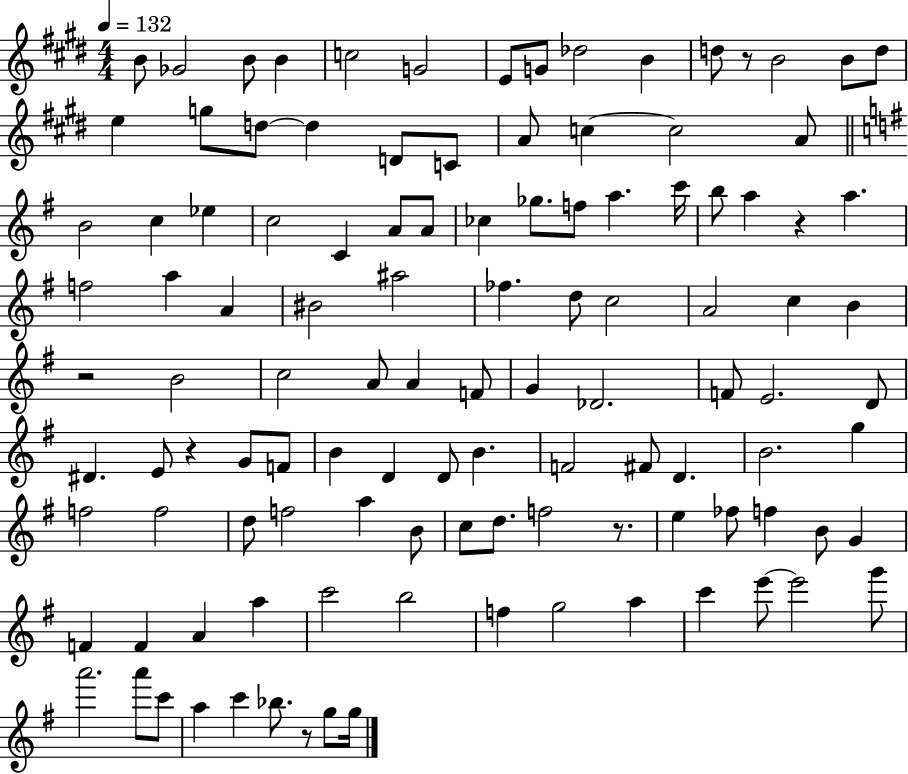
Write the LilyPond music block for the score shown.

{
  \clef treble
  \numericTimeSignature
  \time 4/4
  \key e \major
  \tempo 4 = 132
  b'8 ges'2 b'8 b'4 | c''2 g'2 | e'8 g'8 des''2 b'4 | d''8 r8 b'2 b'8 d''8 | \break e''4 g''8 d''8~ d''4 d'8 c'8 | a'8 c''4~ c''2 a'8 | \bar "||" \break \key e \minor b'2 c''4 ees''4 | c''2 c'4 a'8 a'8 | ces''4 ges''8. f''8 a''4. c'''16 | b''8 a''4 r4 a''4. | \break f''2 a''4 a'4 | bis'2 ais''2 | fes''4. d''8 c''2 | a'2 c''4 b'4 | \break r2 b'2 | c''2 a'8 a'4 f'8 | g'4 des'2. | f'8 e'2. d'8 | \break dis'4. e'8 r4 g'8 f'8 | b'4 d'4 d'8 b'4. | f'2 fis'8 d'4. | b'2. g''4 | \break f''2 f''2 | d''8 f''2 a''4 b'8 | c''8 d''8. f''2 r8. | e''4 fes''8 f''4 b'8 g'4 | \break f'4 f'4 a'4 a''4 | c'''2 b''2 | f''4 g''2 a''4 | c'''4 e'''8~ e'''2 g'''8 | \break a'''2. a'''8 c'''8 | a''4 c'''4 bes''8. r8 g''8 g''16 | \bar "|."
}